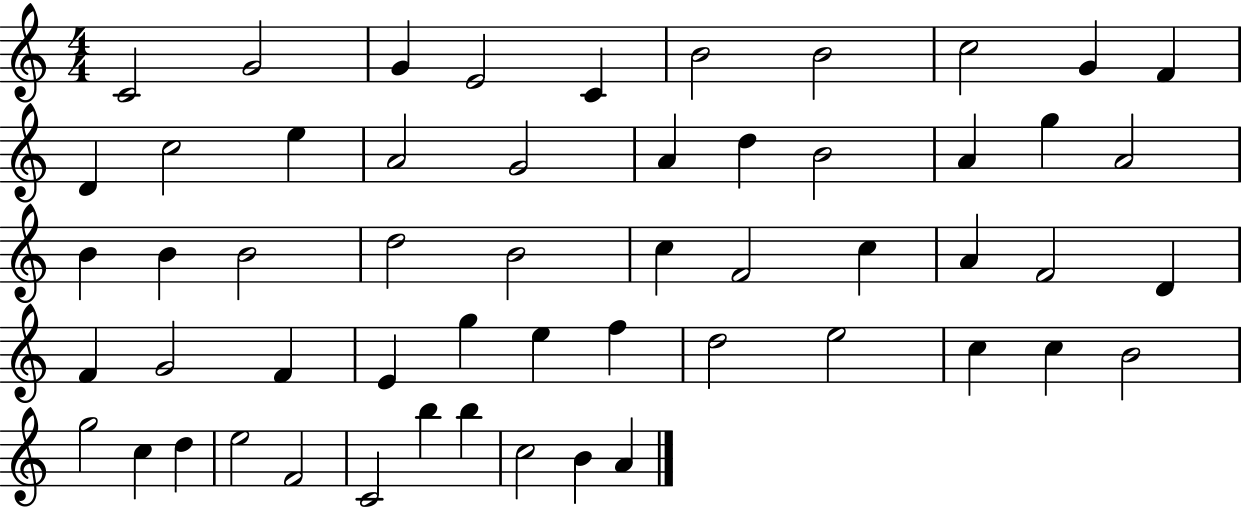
{
  \clef treble
  \numericTimeSignature
  \time 4/4
  \key c \major
  c'2 g'2 | g'4 e'2 c'4 | b'2 b'2 | c''2 g'4 f'4 | \break d'4 c''2 e''4 | a'2 g'2 | a'4 d''4 b'2 | a'4 g''4 a'2 | \break b'4 b'4 b'2 | d''2 b'2 | c''4 f'2 c''4 | a'4 f'2 d'4 | \break f'4 g'2 f'4 | e'4 g''4 e''4 f''4 | d''2 e''2 | c''4 c''4 b'2 | \break g''2 c''4 d''4 | e''2 f'2 | c'2 b''4 b''4 | c''2 b'4 a'4 | \break \bar "|."
}